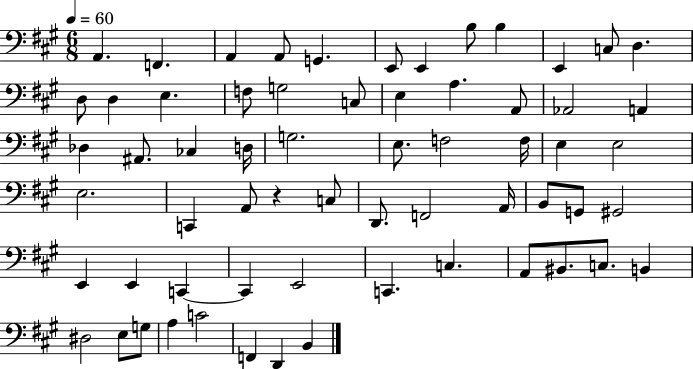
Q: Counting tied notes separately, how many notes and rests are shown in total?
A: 63